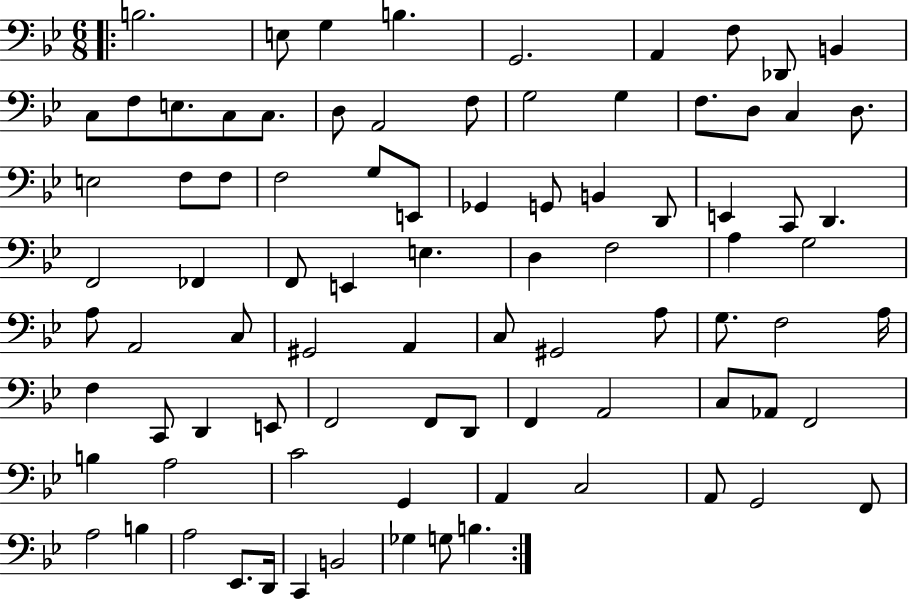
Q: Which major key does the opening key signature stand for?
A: Bb major